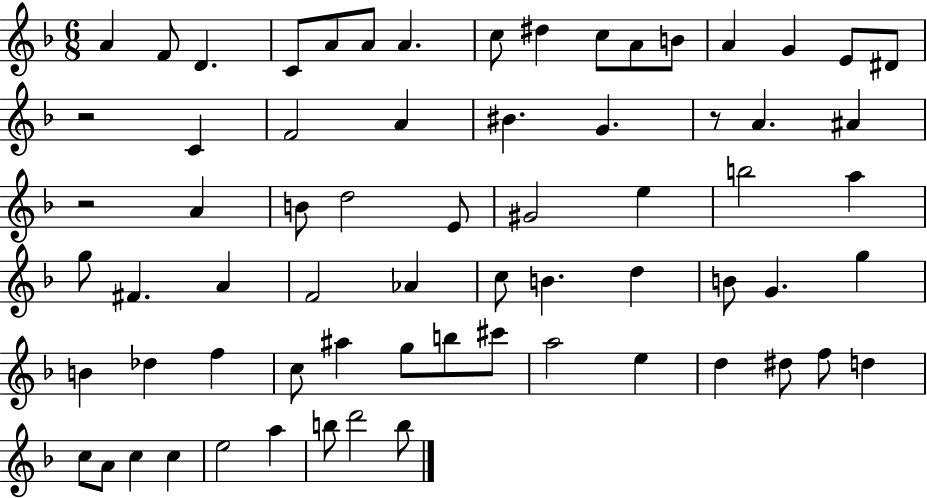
A4/q F4/e D4/q. C4/e A4/e A4/e A4/q. C5/e D#5/q C5/e A4/e B4/e A4/q G4/q E4/e D#4/e R/h C4/q F4/h A4/q B#4/q. G4/q. R/e A4/q. A#4/q R/h A4/q B4/e D5/h E4/e G#4/h E5/q B5/h A5/q G5/e F#4/q. A4/q F4/h Ab4/q C5/e B4/q. D5/q B4/e G4/q. G5/q B4/q Db5/q F5/q C5/e A#5/q G5/e B5/e C#6/e A5/h E5/q D5/q D#5/e F5/e D5/q C5/e A4/e C5/q C5/q E5/h A5/q B5/e D6/h B5/e